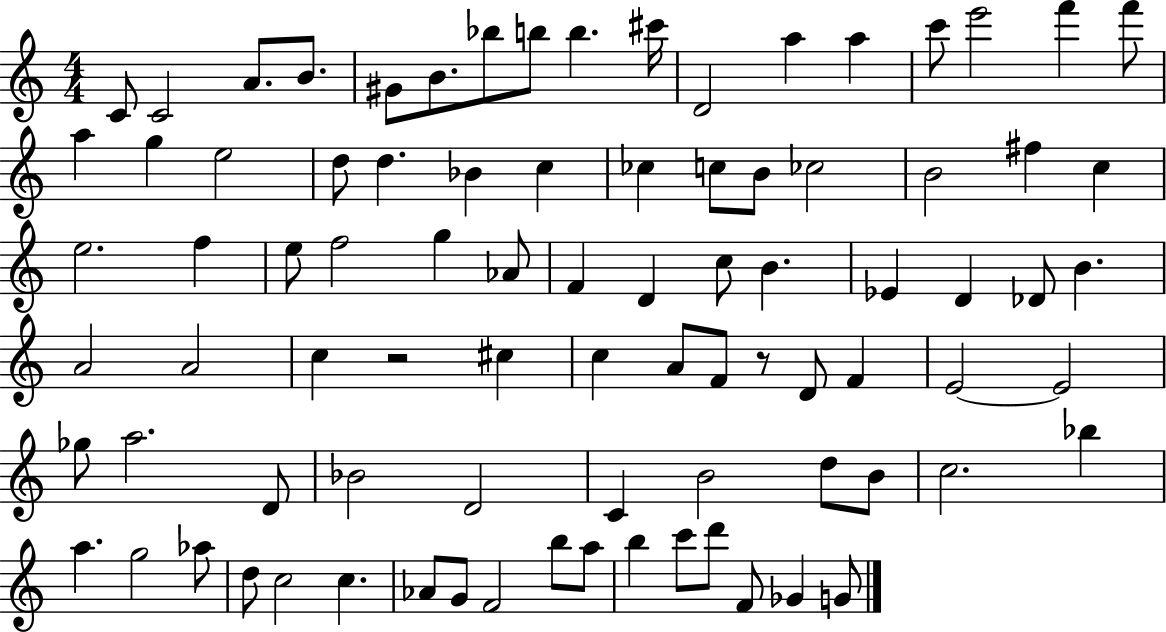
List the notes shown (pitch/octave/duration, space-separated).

C4/e C4/h A4/e. B4/e. G#4/e B4/e. Bb5/e B5/e B5/q. C#6/s D4/h A5/q A5/q C6/e E6/h F6/q F6/e A5/q G5/q E5/h D5/e D5/q. Bb4/q C5/q Cb5/q C5/e B4/e Cb5/h B4/h F#5/q C5/q E5/h. F5/q E5/e F5/h G5/q Ab4/e F4/q D4/q C5/e B4/q. Eb4/q D4/q Db4/e B4/q. A4/h A4/h C5/q R/h C#5/q C5/q A4/e F4/e R/e D4/e F4/q E4/h E4/h Gb5/e A5/h. D4/e Bb4/h D4/h C4/q B4/h D5/e B4/e C5/h. Bb5/q A5/q. G5/h Ab5/e D5/e C5/h C5/q. Ab4/e G4/e F4/h B5/e A5/e B5/q C6/e D6/e F4/e Gb4/q G4/e